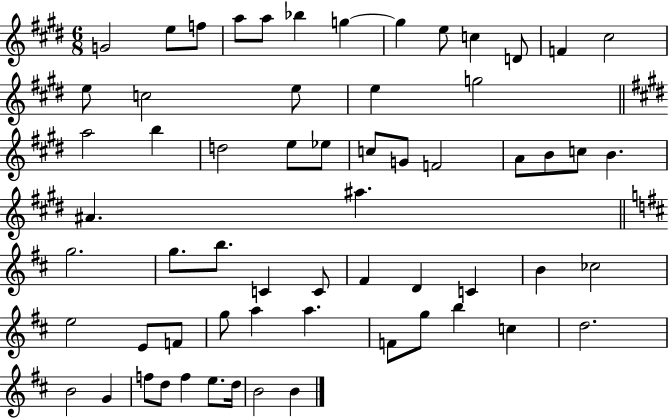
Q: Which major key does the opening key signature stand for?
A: E major